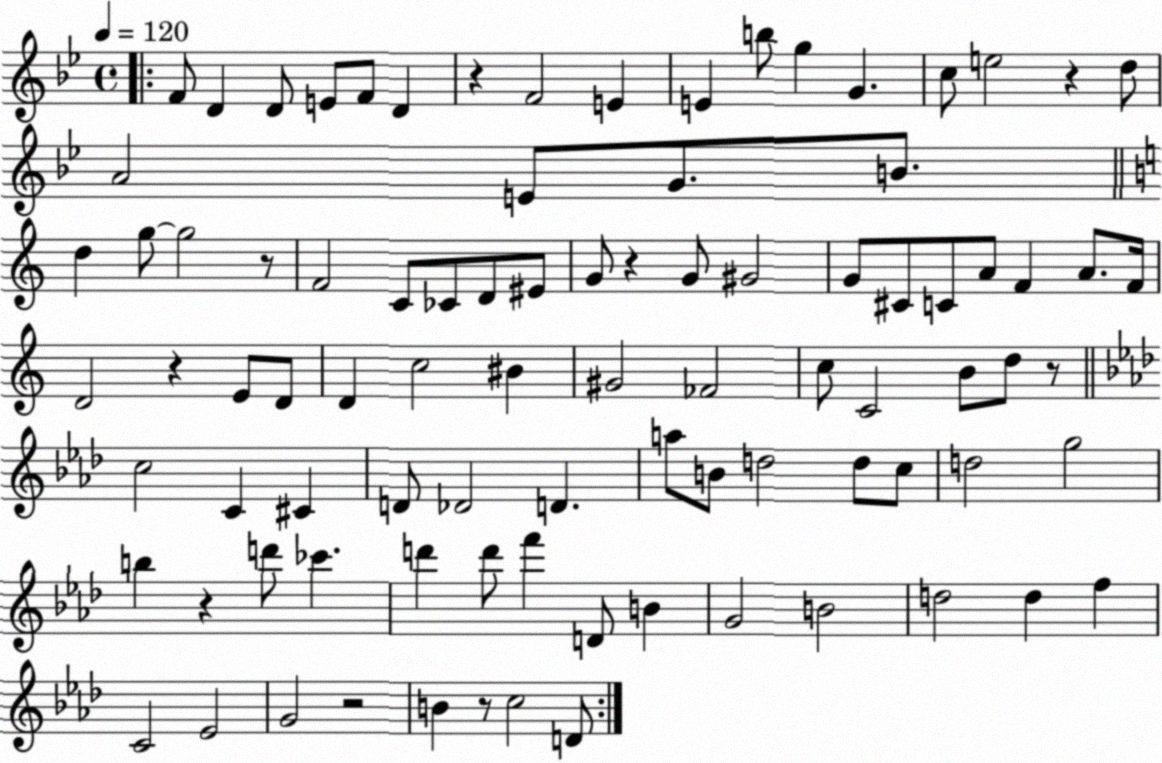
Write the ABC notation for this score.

X:1
T:
M:C
L:1/8
Q:1/4=120
K:Bb
|: F D2 D =E F D2 | z2 F4 =E2 | =E2 =b g2 G3 | c =e4 z2 d |
A4 =E G3/2 =B3/2 ||
K:C
d2 g- g4 z | F4 C _C D ^E | G z2 G ^G4 | G ^C =C A F2 A3/2 F/2 |
D4 z2 E D | D2 c4 ^B2 | ^G4 _F4 | c C4 B d z ||
K:Ab
c4 C2 ^C2 | =D _D4 =D3 | =a =B =d4 =d c | =d4 g4 |
=b2 z2 =d' _c'3 | =d'2 =d' f'2 =D =B2 | G4 =B4 | =d4 =d2 f2 |
C4 E4 | G4 z4 | =B2 z c4 =D :|